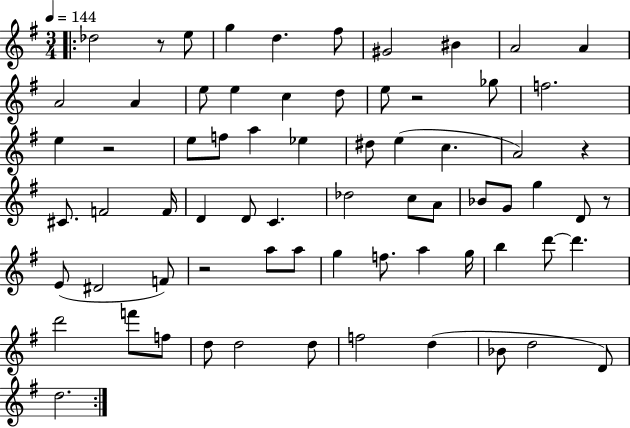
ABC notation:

X:1
T:
M:3/4
L:1/8
Q:1/4=144
K:G
|: _d4 z e | g2 d3 f | ^G4 ^B2 | A4 A2 |
A4 A2 | e e2 c2 d | e z4 _g | =f6 |
e2 z4 | e =f a2 _e2 | ^d (e2 c3 | A4) z2 |
^C3/2 =F4 =F/2 | D2 D C3 | _d4 c A | _B G g2 D z |
(E ^D4 =F) | z4 a a | g2 =f3/2 a2 g/2 | b2 d'- d'3 |
d'4 =f' =f | d d4 d | =f4 (d2 | _B d4 D) |
d6 :|